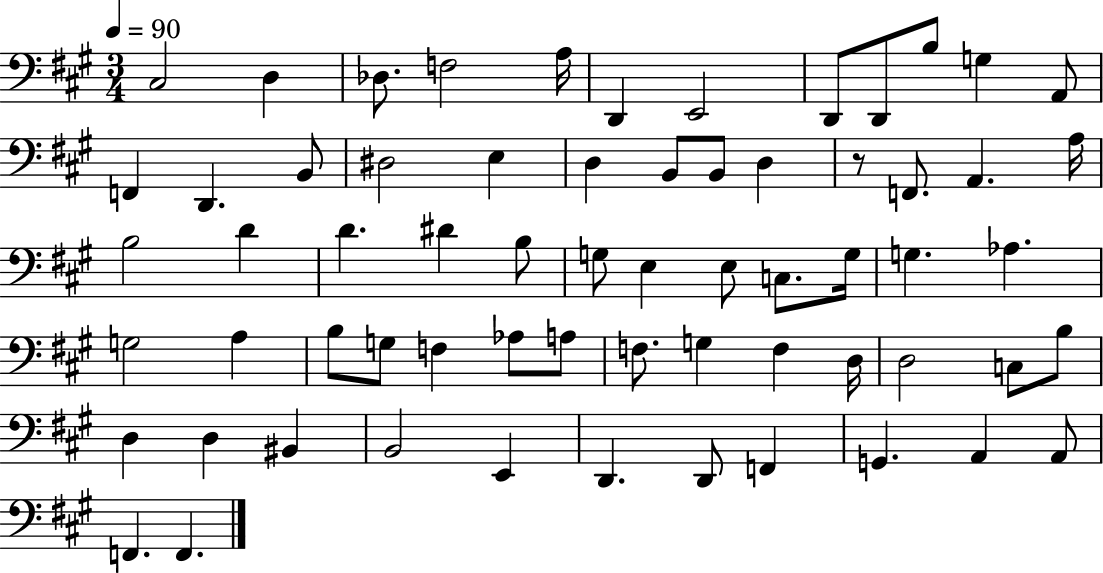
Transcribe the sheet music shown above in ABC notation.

X:1
T:
M:3/4
L:1/8
Q:1/4=90
K:A clef=bass
C,4 D,2 | _D,3/2 =F,4 A,/2 | D,,2 E,,4 | D,, D,, B, =G,2 A,, |
=F,,2 D,,3 B,, | ^D,4 E,2 | D,2 B,, B,, D,2 | z =F,,3/2 A,,3 A,/2 |
B,4 D2 | D3 ^D2 B, | =G, E,2 E, =C,3/2 =G,/2 | =G,3 _A,3 |
=G,4 A,2 | B, =G, =F,2 _A, =A, | =F,3/2 =G,2 =F,2 D,/2 | D,4 =C, B, |
D,2 D,2 ^B,,2 | B,,4 E,,2 | D,,3 D,, =F,,2 | =G,,3 A,,2 A,, |
=F,,3 =F,,3 |]